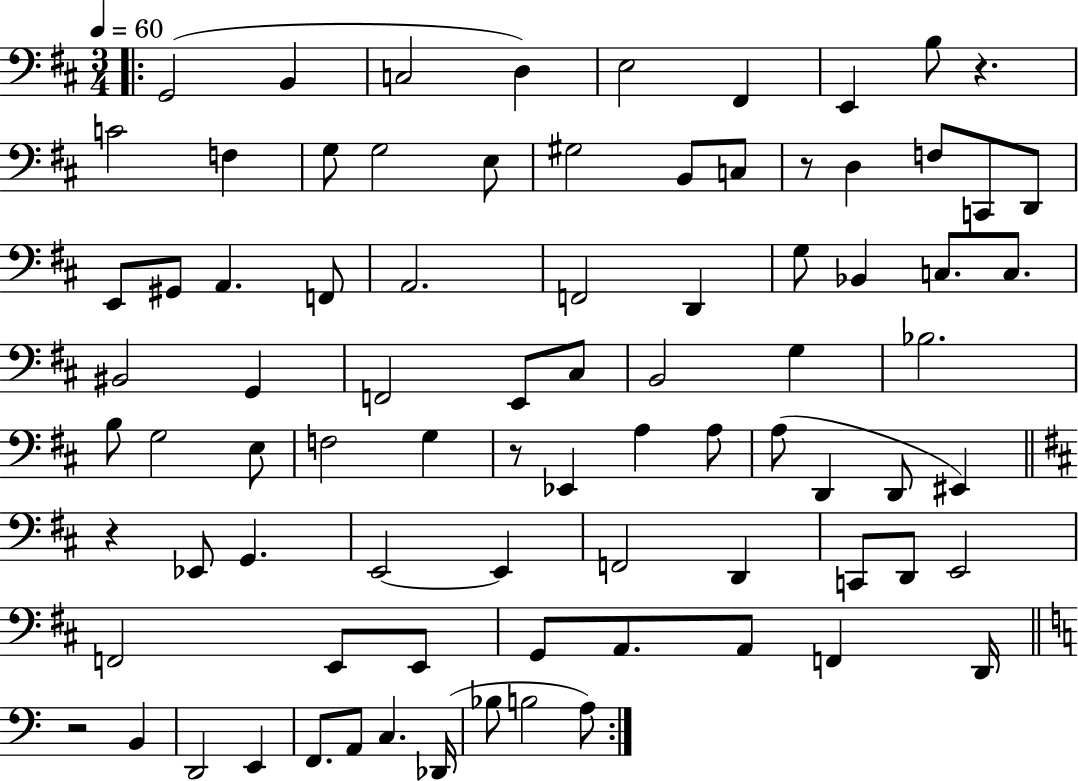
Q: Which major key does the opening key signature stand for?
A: D major